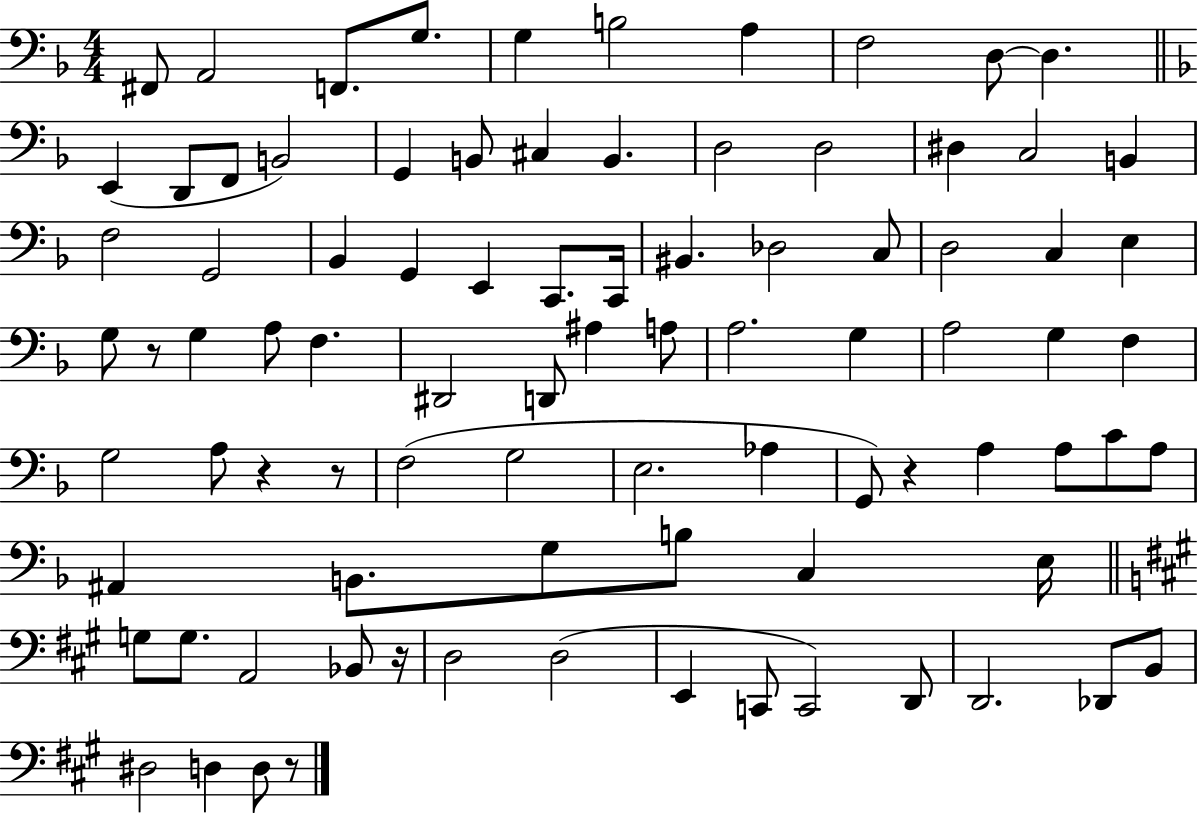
F#2/e A2/h F2/e. G3/e. G3/q B3/h A3/q F3/h D3/e D3/q. E2/q D2/e F2/e B2/h G2/q B2/e C#3/q B2/q. D3/h D3/h D#3/q C3/h B2/q F3/h G2/h Bb2/q G2/q E2/q C2/e. C2/s B#2/q. Db3/h C3/e D3/h C3/q E3/q G3/e R/e G3/q A3/e F3/q. D#2/h D2/e A#3/q A3/e A3/h. G3/q A3/h G3/q F3/q G3/h A3/e R/q R/e F3/h G3/h E3/h. Ab3/q G2/e R/q A3/q A3/e C4/e A3/e A#2/q B2/e. G3/e B3/e C3/q E3/s G3/e G3/e. A2/h Bb2/e R/s D3/h D3/h E2/q C2/e C2/h D2/e D2/h. Db2/e B2/e D#3/h D3/q D3/e R/e